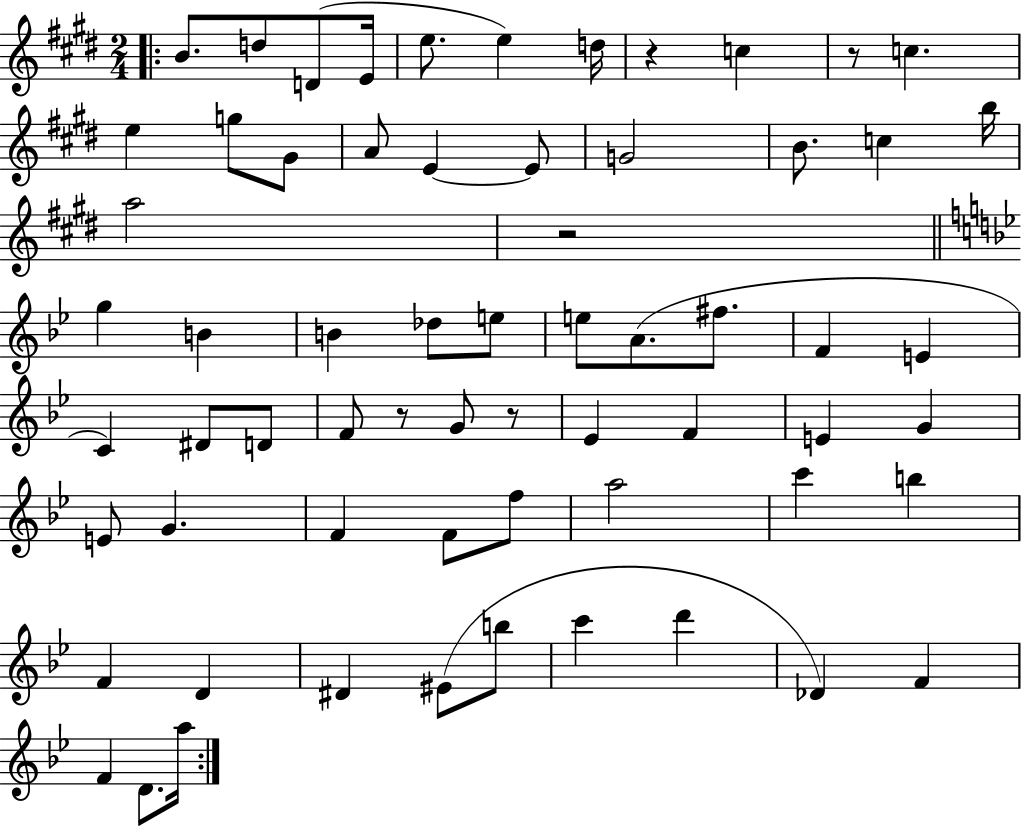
X:1
T:
M:2/4
L:1/8
K:E
|: B3/2 =d (=D E/2 | e3/2 e2) =d/2 | z2 =c2 | z =c3 |
e2 =g ^G | A E2- E | =G4 | B3/2 =c2 b/2 |
a4 | z4 ||
K:Bb
g2 =B2 | =B2 _d =e | =e (A3/2 ^f3/2 | F2 =E2 |
C2) ^D =D | F z G z | E2 F2 | =E2 G2 |
=E G3 | F2 F f | a4 | c'2 =b2 |
F2 D2 | ^D2 (^E =b | c'2 d'2 | _D2) F2 |
F2 D3/2 a/2 :|